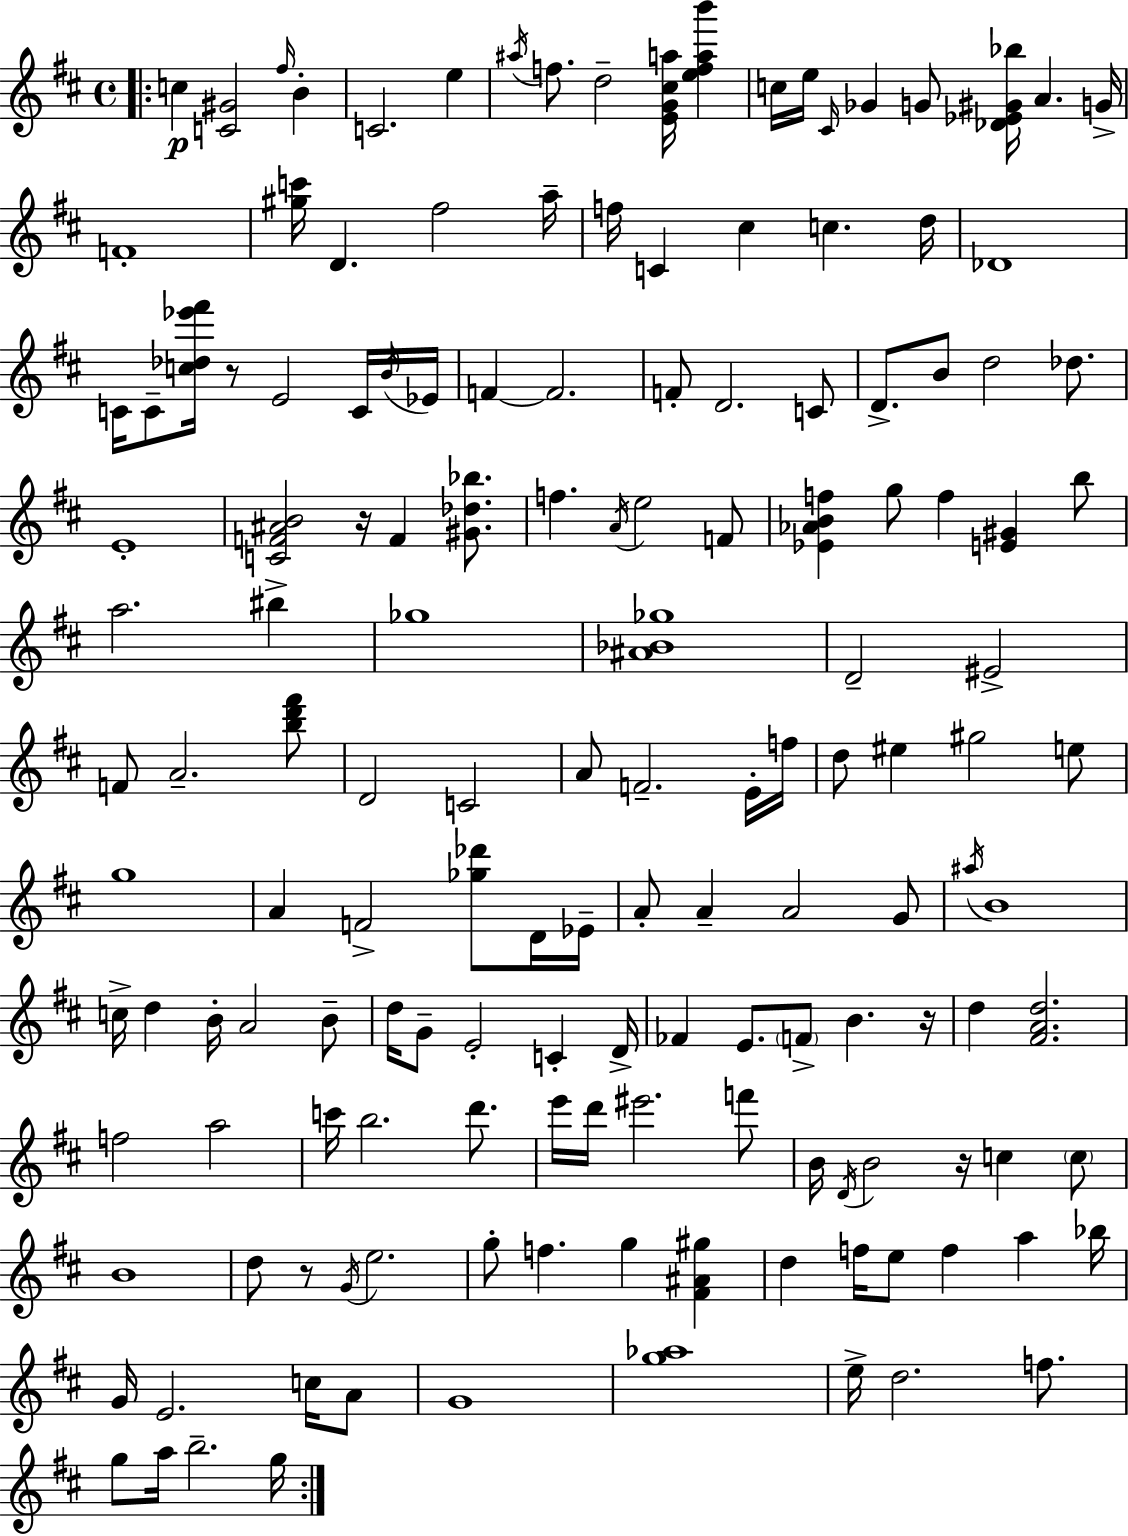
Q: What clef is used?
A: treble